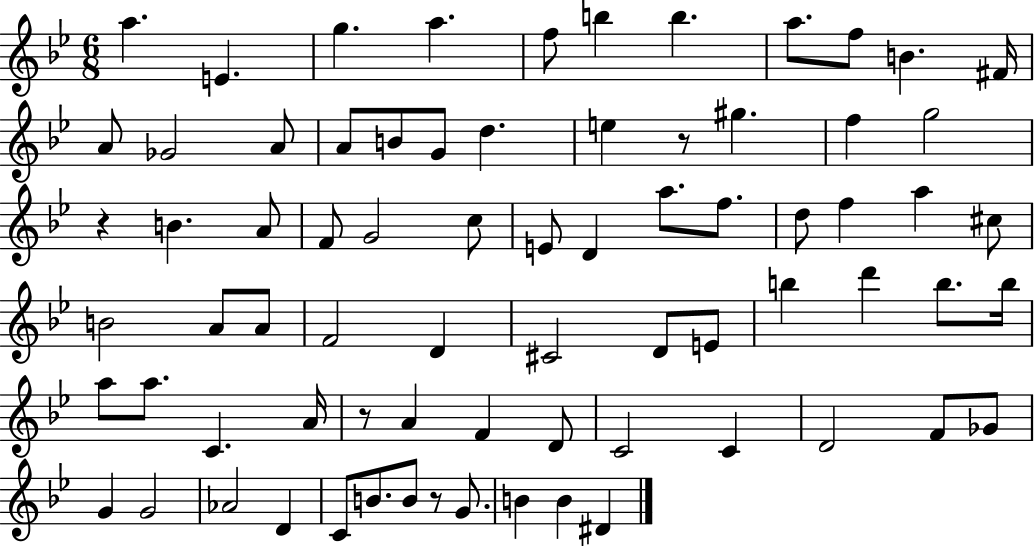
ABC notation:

X:1
T:
M:6/8
L:1/8
K:Bb
a3 =E3 | g3 a3 | f =b2 =b3 | a3/2 f =B3 ^F/2 |
A _G4 A | A =B G d3 | =e2 z ^g3 | f2 g4 |
z2 =B3 A | F G4 c | =E D2 a3/2 f3/2 | d f2 a2 ^c |
=B4 A A | F4 D2 | ^C4 D =E | =b2 d'2 =b3/2 =b/2 |
a a3/2 C3 A/2 | z A2 F2 D | C4 C2 | D4 F _G |
G2 G4 | _A4 D2 | C =B3/2 =B z G3/2 | =B2 =B2 ^D2 |]